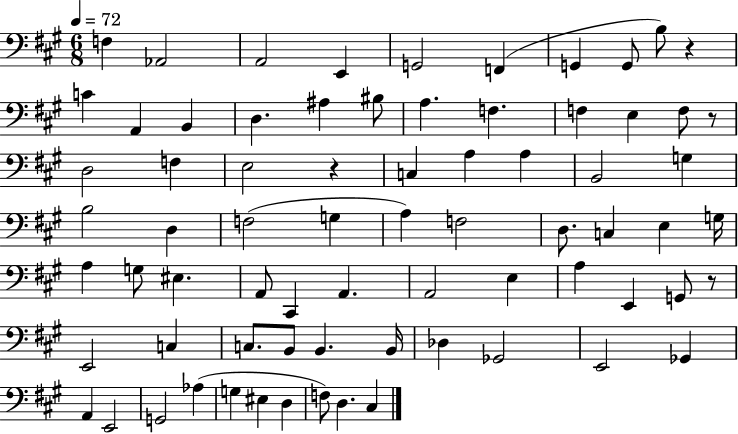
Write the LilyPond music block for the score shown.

{
  \clef bass
  \numericTimeSignature
  \time 6/8
  \key a \major
  \tempo 4 = 72
  f4 aes,2 | a,2 e,4 | g,2 f,4( | g,4 g,8 b8) r4 | \break c'4 a,4 b,4 | d4. ais4 bis8 | a4. f4. | f4 e4 f8 r8 | \break d2 f4 | e2 r4 | c4 a4 a4 | b,2 g4 | \break b2 d4 | f2( g4 | a4) f2 | d8. c4 e4 g16 | \break a4 g8 eis4. | a,8 cis,4 a,4. | a,2 e4 | a4 e,4 g,8 r8 | \break e,2 c4 | c8. b,8 b,4. b,16 | des4 ges,2 | e,2 ges,4 | \break a,4 e,2 | g,2 aes4( | g4 eis4 d4 | f8) d4. cis4 | \break \bar "|."
}